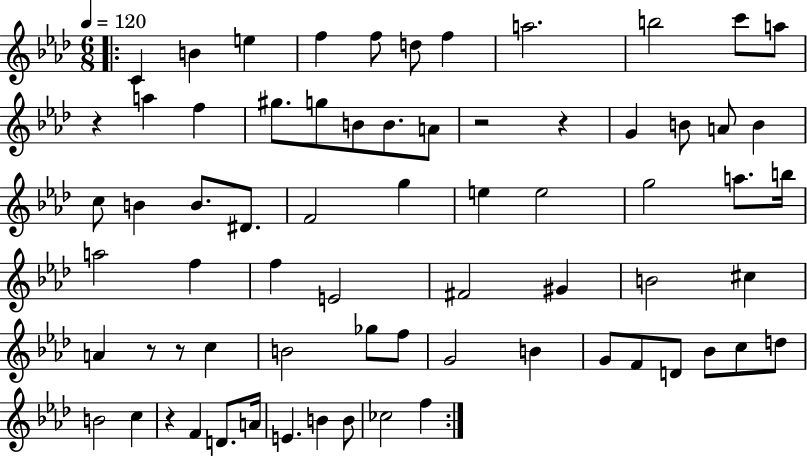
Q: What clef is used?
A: treble